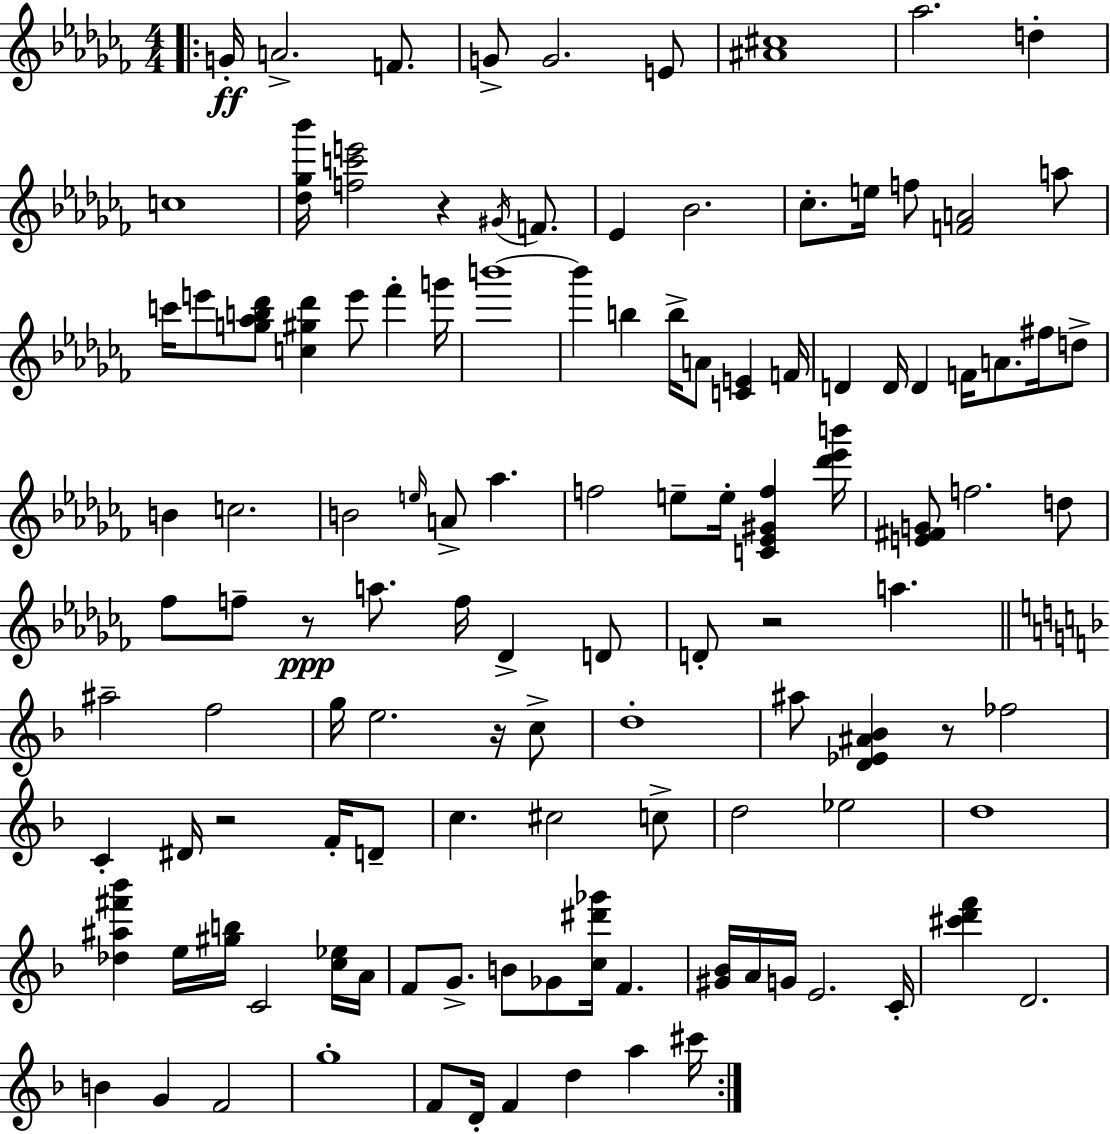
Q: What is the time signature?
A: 4/4